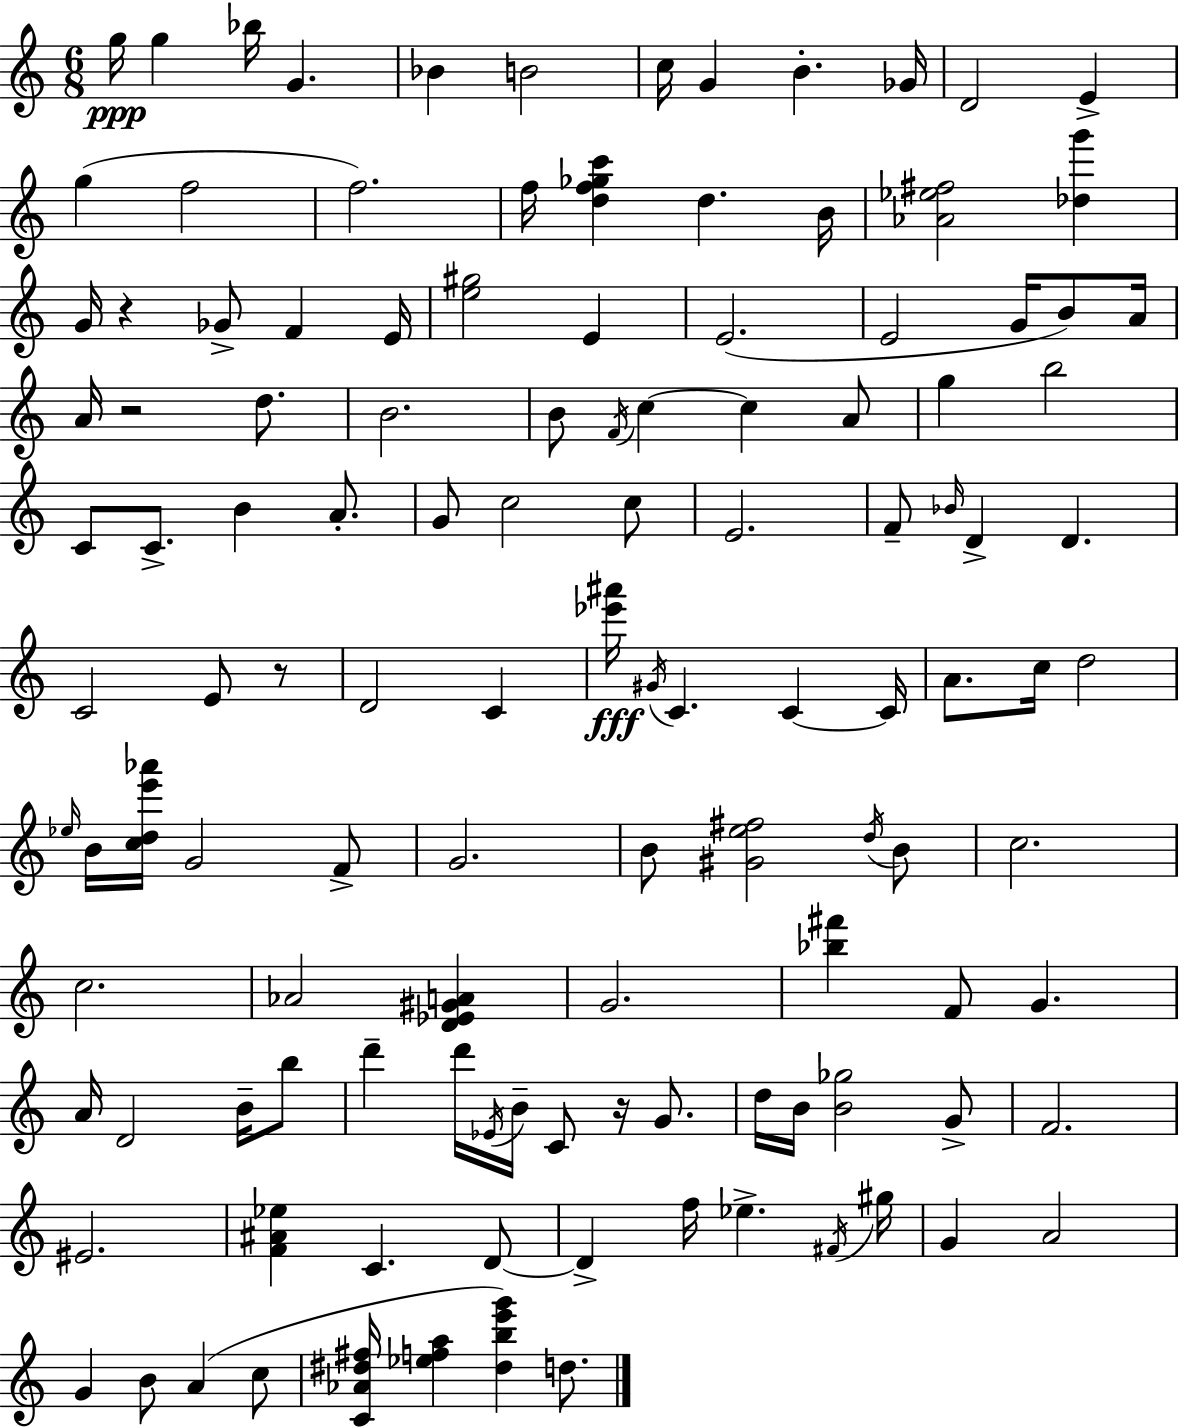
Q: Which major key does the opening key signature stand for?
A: C major